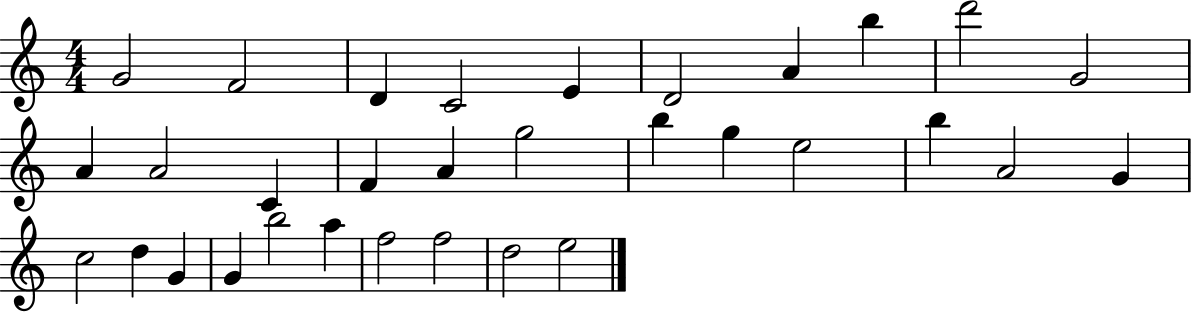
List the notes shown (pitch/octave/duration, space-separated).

G4/h F4/h D4/q C4/h E4/q D4/h A4/q B5/q D6/h G4/h A4/q A4/h C4/q F4/q A4/q G5/h B5/q G5/q E5/h B5/q A4/h G4/q C5/h D5/q G4/q G4/q B5/h A5/q F5/h F5/h D5/h E5/h